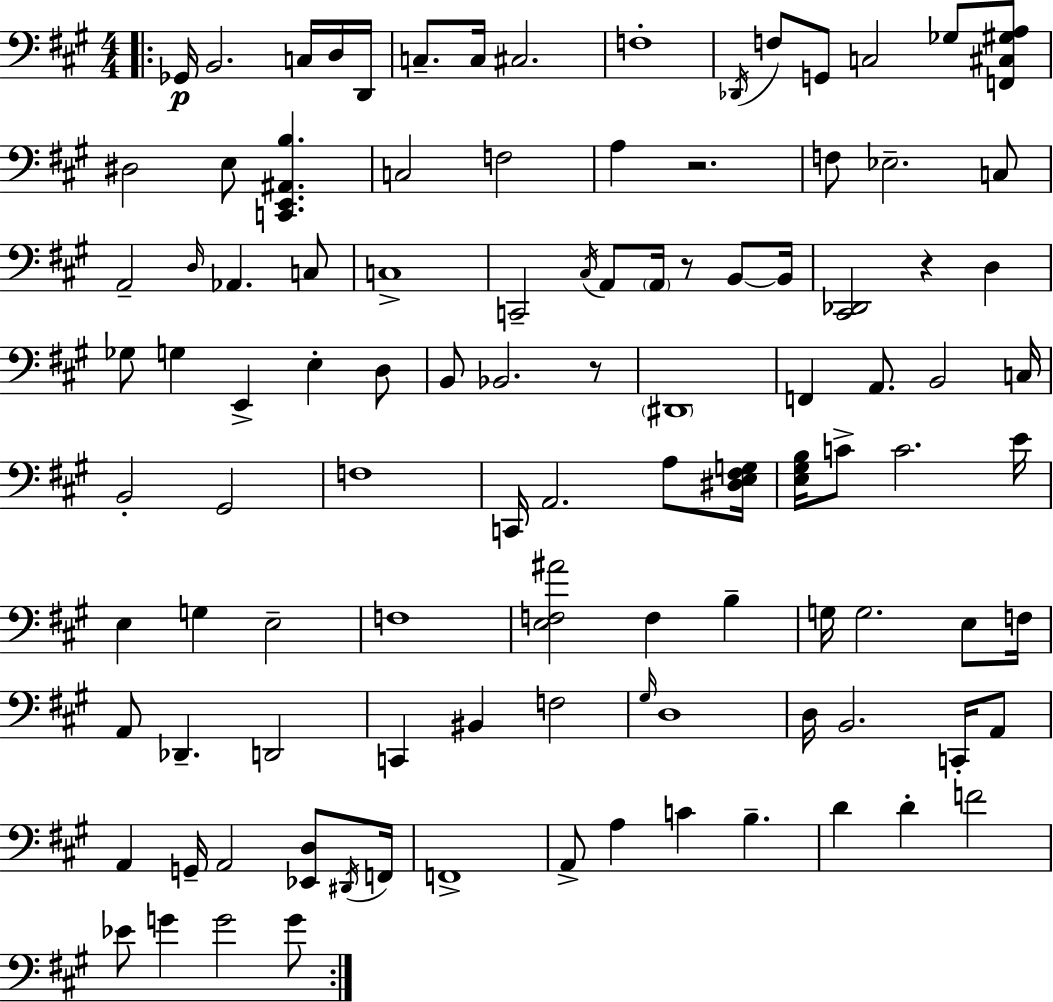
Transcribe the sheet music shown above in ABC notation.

X:1
T:
M:4/4
L:1/8
K:A clef=bass
|: !p!_G,,/2 B,,6 =C,/2 D,/2 D,,/2 | !tenuto!=C,3/2 =C,/2 ^C,6 | .=F,8 | {/_D,,/2} =F, =G,, =C,4 _G, [=F,,^C,^G,A,] |
^D,4 E, [=C,,E,,^A,,B,]3 | =C,4 =F,4 | A,2 z6 | =F, !tenuto!_E,6 =C, |
!tenuto!A,,4 {D,/2} _A,,3 =C, | !accent!=C,8 | !tenuto!=C,,4 {/^C,/2} A,, A,,/2 z B,,- B,,/2 | [C,,_D,,]4 z2 =D,2 |
_G, =G,2 !accent!E,,2 .E,2 D, | B,, _B,,6 z | ^D,,8 | =F,,2 A,,3/2 B,,4 =C,/2 |
.B,,4 G,,4 | =F,8 | =C,,/2 A,,6 A, [^D,E,F,=G,]/2 | [E,G,B,]/2 !accent!=C =C6 E/2 |
E,2 =G,2 !tenuto!E,4 | =F,8 | [E,=F,^A]4 =F,2 !tenuto!B,2 | =G,/2 =G,6 E, =F,/2 |
A,, !tenuto!_D,,3 =D,,4 | =C,,2 ^B,,2 =F,4 | {G,/2} D,8 | D,/2 B,,6 .=C,,/2 A,, |
A,,2 !tenuto!=G,,/2 A,,4 [_E,,D,] {/^D,,/2} =F,,/2 | !accent!=F,,8 | !accent!A,, A,2 =C2 !tenuto!B,3 | D2 .D2 =F4 |
_E =G2 =G4 =G :|